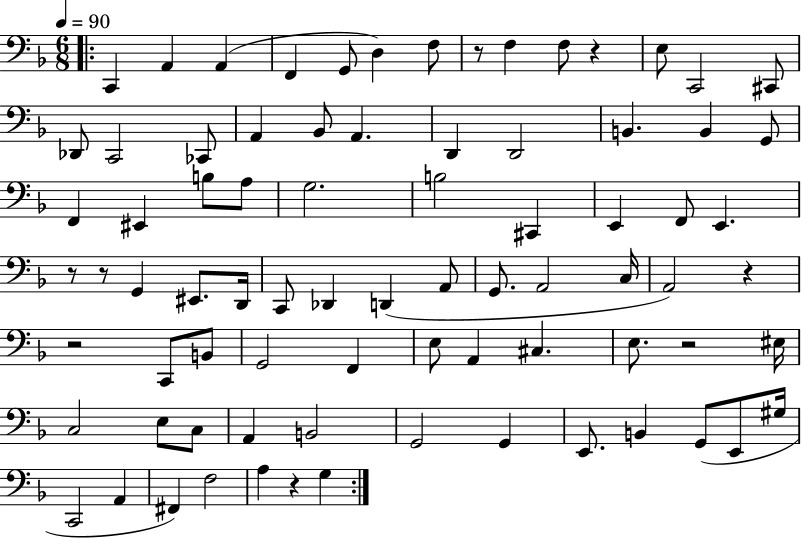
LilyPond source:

{
  \clef bass
  \numericTimeSignature
  \time 6/8
  \key f \major
  \tempo 4 = 90
  \repeat volta 2 { \bar ".|:" c,4 a,4 a,4( | f,4 g,8 d4) f8 | r8 f4 f8 r4 | e8 c,2 cis,8 | \break des,8 c,2 ces,8 | a,4 bes,8 a,4. | d,4 d,2 | b,4. b,4 g,8 | \break f,4 eis,4 b8 a8 | g2. | b2 cis,4 | e,4 f,8 e,4. | \break r8 r8 g,4 eis,8. d,16 | c,8 des,4 d,4( a,8 | g,8. a,2 c16 | a,2) r4 | \break r2 c,8 b,8 | g,2 f,4 | e8 a,4 cis4. | e8. r2 eis16 | \break c2 e8 c8 | a,4 b,2 | g,2 g,4 | e,8. b,4 g,8( e,8 gis16 | \break c,2 a,4 | fis,4) f2 | a4 r4 g4 | }
}